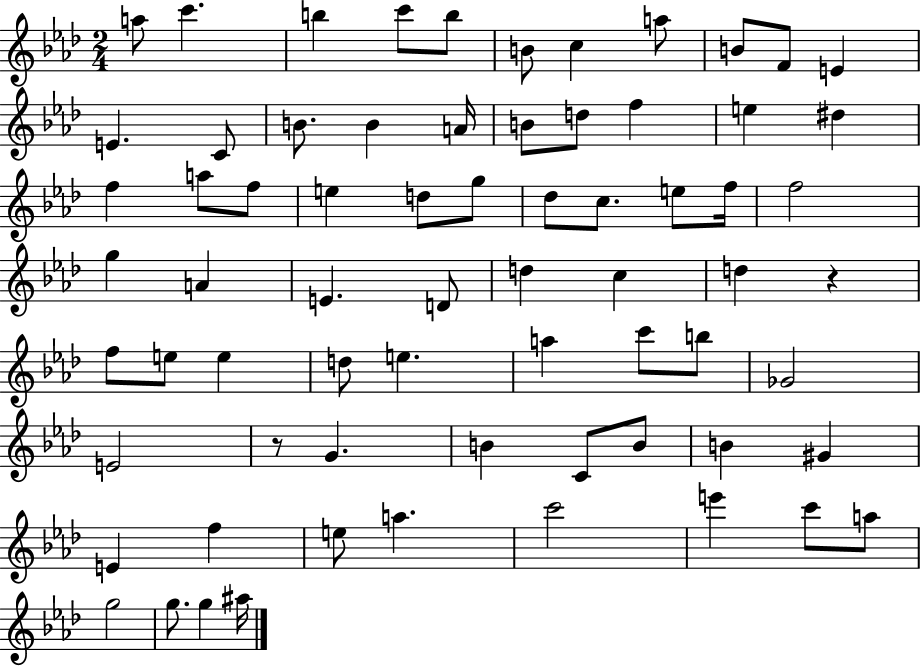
{
  \clef treble
  \numericTimeSignature
  \time 2/4
  \key aes \major
  a''8 c'''4. | b''4 c'''8 b''8 | b'8 c''4 a''8 | b'8 f'8 e'4 | \break e'4. c'8 | b'8. b'4 a'16 | b'8 d''8 f''4 | e''4 dis''4 | \break f''4 a''8 f''8 | e''4 d''8 g''8 | des''8 c''8. e''8 f''16 | f''2 | \break g''4 a'4 | e'4. d'8 | d''4 c''4 | d''4 r4 | \break f''8 e''8 e''4 | d''8 e''4. | a''4 c'''8 b''8 | ges'2 | \break e'2 | r8 g'4. | b'4 c'8 b'8 | b'4 gis'4 | \break e'4 f''4 | e''8 a''4. | c'''2 | e'''4 c'''8 a''8 | \break g''2 | g''8. g''4 ais''16 | \bar "|."
}